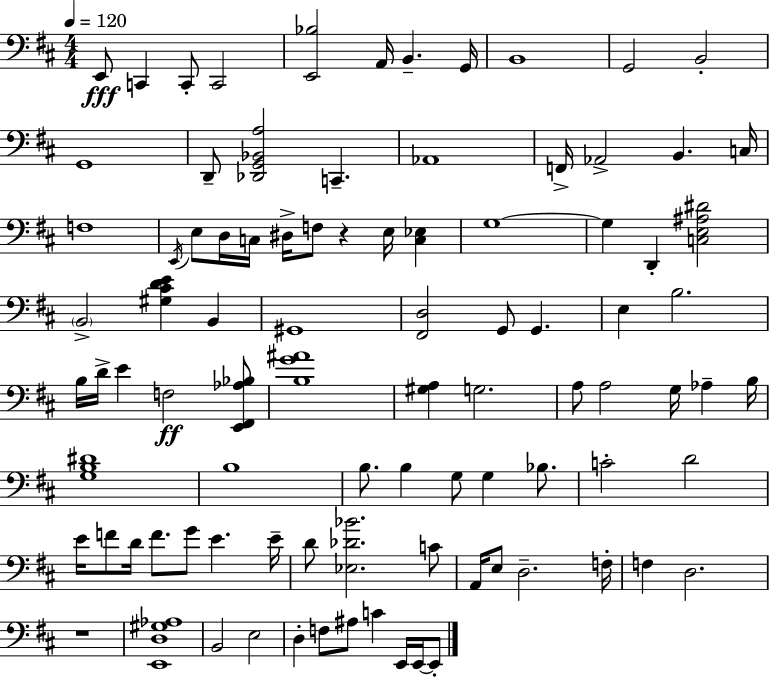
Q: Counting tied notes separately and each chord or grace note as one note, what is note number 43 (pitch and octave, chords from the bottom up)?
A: B3